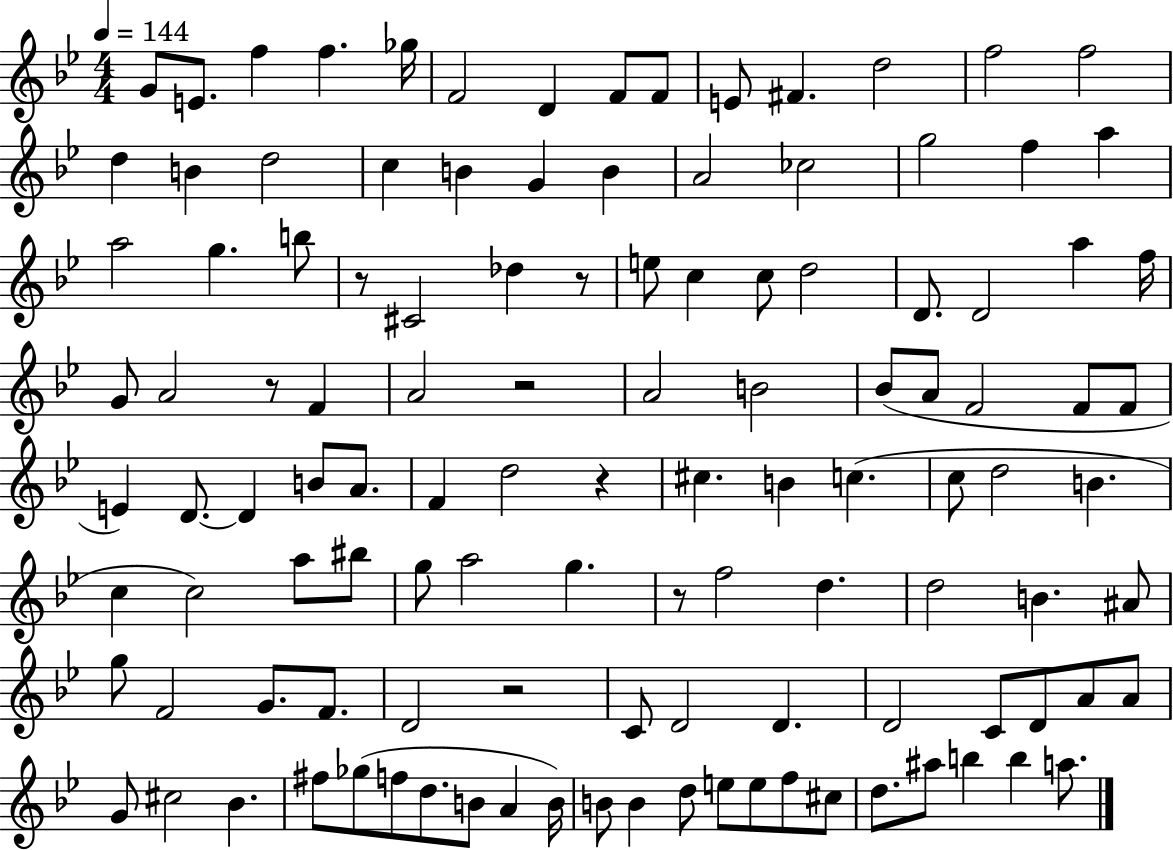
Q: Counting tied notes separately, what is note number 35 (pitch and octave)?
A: D5